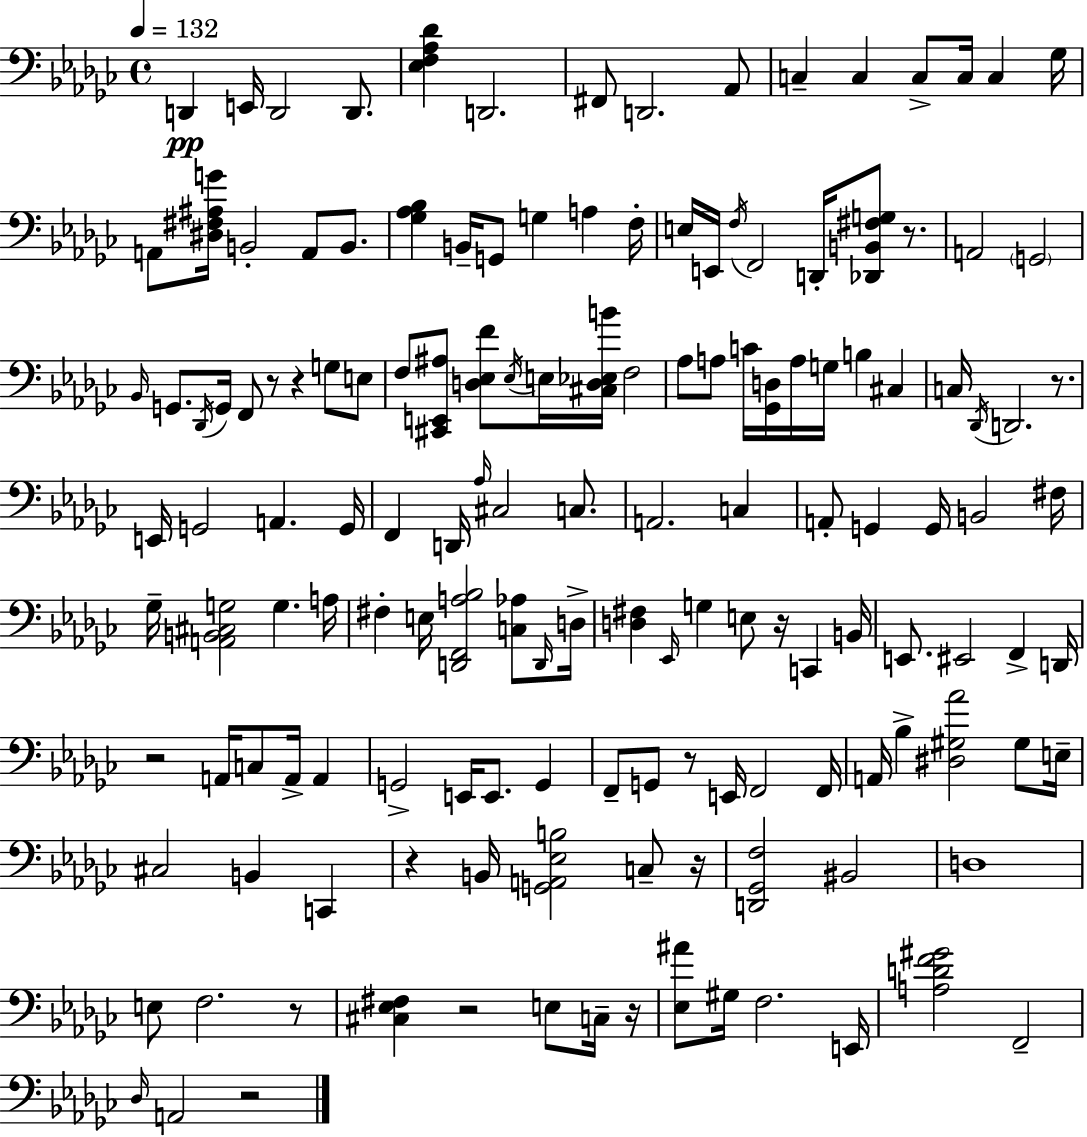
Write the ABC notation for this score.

X:1
T:
M:C
L:1/8
Q:1/4=132
K:Ebm clef=bass
!pp!=D,,2 =E,,/2 =D,,4 =D,,3/2 | [E,F,A,D]2 =D,,6 | ^F,, =D,,6 A,, | !tenuto!=C,2 =C,2 !accent!=C, =C,/2 =C,2 G,/2 |
=A,, [^D,^F,^A,=G]/2 .=B,,4 =A,, =B,,3/2 | [G,A,B,]2 !tenuto!=B,,/2 =G,, =G,2 =A,2 .F,/2 | =E,/2 =E,,/2 {/F,/2} F,,4 .=D,,/2 [_D,,=B,,^F,=G,] z3/2 | =A,,4 =G,,4 |
{B,,/2} =G,,3/2 {/D,,/2} =G,,/2 F,, z z2 =G, =E, | F, [^C,,=E,,^A,] [=D,_E,F] {/_E,/2} =E,/2 [^C,=D,_E,=B]/2 F,4 | A, =A, =C/2 [G,,=D,]/2 =A,/2 =G,/2 =B,2 ^C,2 | =C,/2 {/D,,/2} =D,,6 z3/2 |
=E,,/2 =G,,4 =A,,3 =G,,/2 | F,,2 =D,,/2 {A,/2} ^C,4 =C,3/2 | =A,,6 =C,2 | .=A,, =G,,2 =G,,/2 =B,,4 ^F,/2 |
!tenuto!G,/2 [=A,,=B,,^C,=G,]4 =G,3 =A,/2 | .^F,2 =E,/2 [=D,,=F,,=A,B,]4 [=C,_A,] {=D,,/2} !accent!=D,/2 | [=D,^F,]2 {E,,/2} =G,2 =E, z/2 =C,,2 =B,,/2 | =E,,3/2 ^E,,4 !accent!F,,2 =D,,/2 |
z4 =A,,/2 =C, !accent!=A,,/2 =A,,2 | !accent!=G,,4 =E,,/2 =E,,3/2 =G,,2 | !tenuto!F,, =G,, z =E,,/2 F,,4 F,,/2 | =A,,/2 !accent!B,2 [^D,^G,_A]4 ^G, !tenuto!=E,/2 |
^C,4 =B,,2 =C,,2 | z2 =B,,/2 [=G,,=A,,E,=B,]4 !tenuto!=C, z/2 | [=D,,G,,F,]4 ^B,,4 | =D,8 |
=E, F,6 z | [^C,E,^F,]2 z4 =E, !tenuto!=C,/2 z/2 | [E,^A] ^G,/2 F,6 =E,,/2 | [=A,=DF^G]4 !tenuto!F,,4 |
{D,/2} =A,,4 z4 |]